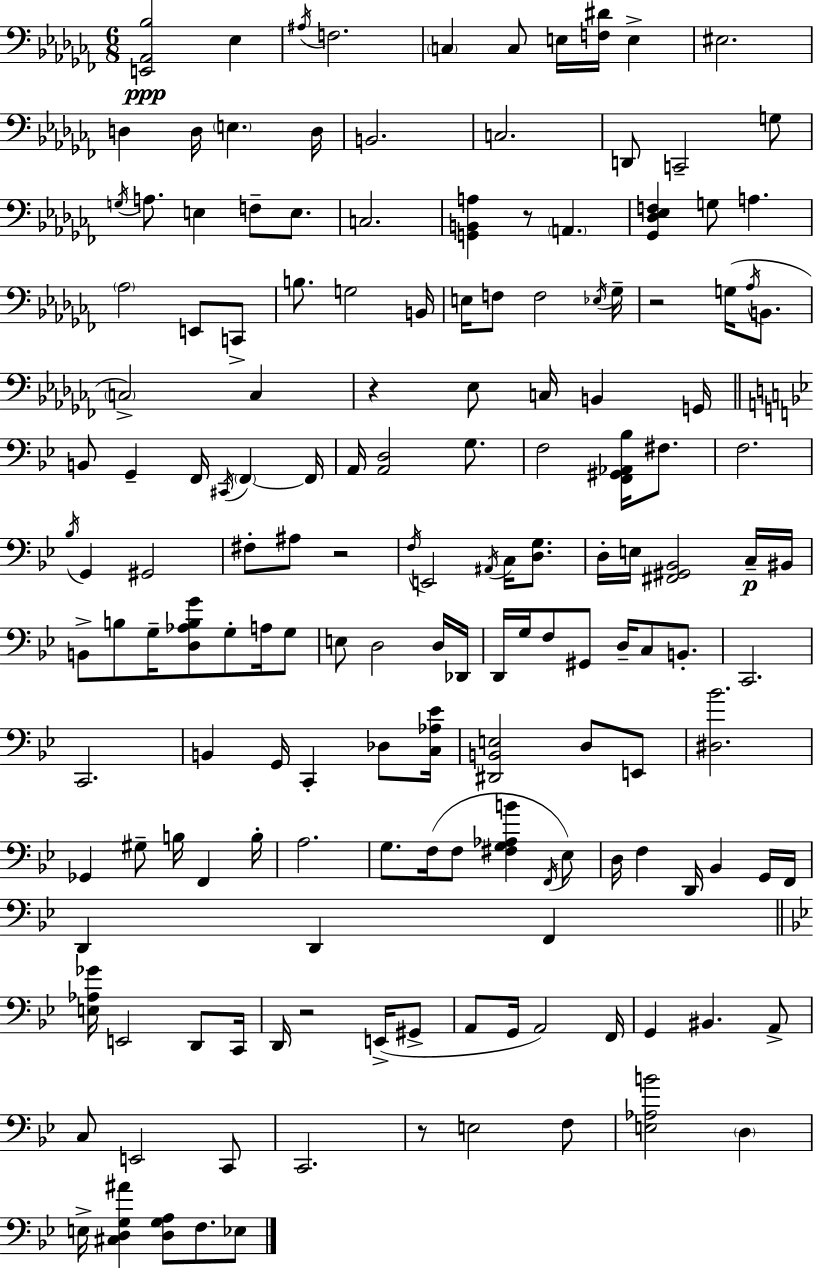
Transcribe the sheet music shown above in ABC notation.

X:1
T:
M:6/8
L:1/8
K:Abm clef=bass
!ppp![=E,,A,,B,]4 _E,2 | {/^A,/2} =F,6 | =C,2 =C, =E,/2 [=F,^D]/2 !accent!=E,2 | ^E,6 |
=D,2 =D,/2 =E,3 =D,/2 | =B,,6 | =C,6 | =D,, !tenuto!=C,,4 =G, |
{/=G,/2} =A,3/2 =E,2 !tenuto!=F, =E,3/2 | =C,6 | [=G,,=B,,=A,]2 z =A,,3 | [G,,D,E,=F,]2 =G, =A,3 |
A,4 =E,, !accent!=C,, | =B,3/2 =G,4 =B,,/2 | =E,/2 =F, =F,4 {/_E,/2} !tenuto!G,/2 | z4 (=G,/2 {/A,/2} =B,,3/2 |
!accent!=C,4) =C,2 | z2 E, =C,/2 =B,,2 =G,,/2 ||
K:Bb clef=bass
=B,, !tenuto!G,,2 F,,/2 {/^C,,/2} F,,2- F,,/2 | A,,/2 [A,,D,]4 G,3/2 | F,4 [F,,^G,,_A,,B,]/2 ^F,3/2 | F,6 |
{/B,/2} G,,2 ^G,,4 | .^F, ^A, z4 | {/F,/2} =E,,4 {/^A,,/2} C,/2 [D,G,]3/2 | .D,/2 =E,/2 [^F,,^G,,B,,]4 !p!!tenuto!C,/2 ^B,,/2 |
!accent!=B,, =B, !tenuto!G,/2 [D,_A,=B,G] .G, =A,/2 G, | =E, D,4 D,/2 _D,,/2 | D,,/2 G,/2 F, ^G,, !tenuto!D,/2 C, .=B,,3/2 | C,,6 |
C,,6 | =B,,2 G,,/2 .C,,2 _D, [C,_A,E]/2 | [^D,,=B,,=E,]4 =D, =E,, | [^D,B]6 |
_G,,2 !tenuto!^G, =B,/2 F,,2 .=B,/2 | A,6 | G,3/2 (F,/2 F, [^F,G,_A,=B]2 {/=F,,/2} E,) | D,/2 F,2 D,,/2 B,,2 G,,/2 F,,/2 |
D,,2 D,,2 F,,2 ||
K:Gm clef=bass
[=E,_A,_G]/2 =E,,4 D,, C,,/2 | D,,/2 z4 (!accent!=E,,/2 !accent!^G,, | A,, G,,/2 A,,4) F,,/2 | G,,2 ^B,,3 !accent!A,, |
C, =E,,4 C,, | C,,6 | z =E,4 F, | [=E,_A,=B]4 D,2 |
!accent!=E,/2 [^C,D,G,^A]2 [D,G,=A,] F,3/2 _E, |]